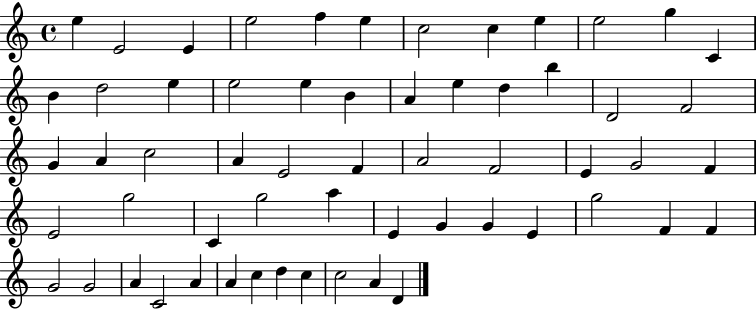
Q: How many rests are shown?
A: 0